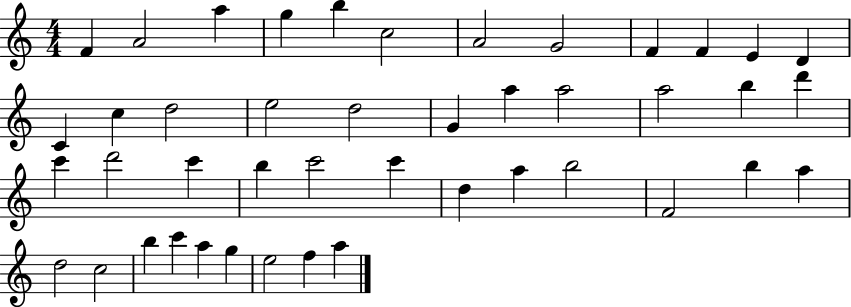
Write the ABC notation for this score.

X:1
T:
M:4/4
L:1/8
K:C
F2 A4 a2 | g2 b2 c4 | A4 G4 | F2 F2 E2 D2 |
C2 c2 d4 | e4 d4 | G2 a2 a4 | a4 b2 d'2 |
c'2 d'4 c'2 | b2 c'4 c'2 | d2 a2 b4 | F4 b2 a2 |
d4 c4 | b2 c'2 a2 g2 | e4 f2 a2 |]